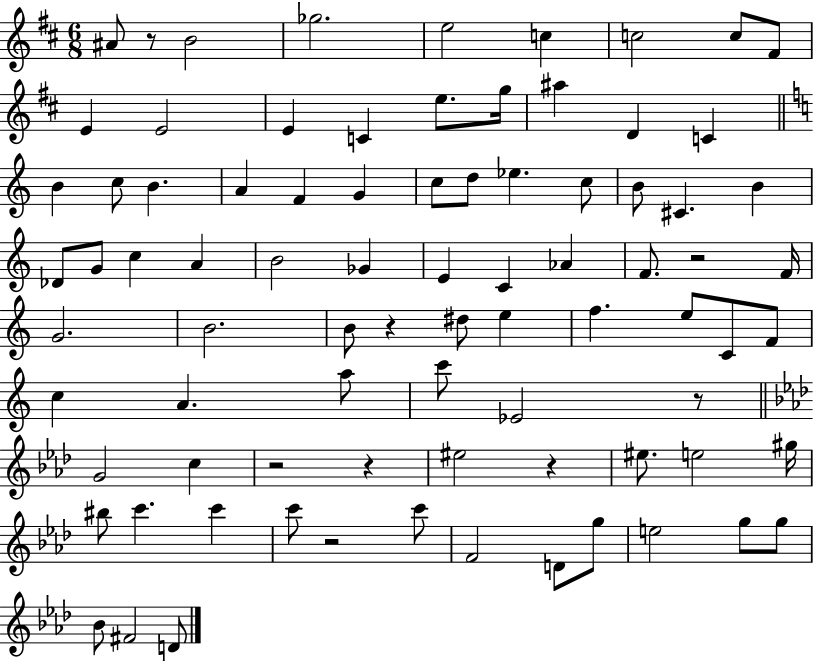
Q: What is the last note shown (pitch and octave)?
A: D4